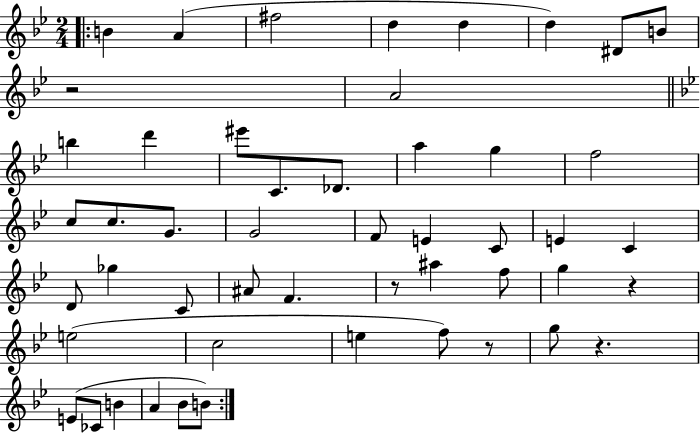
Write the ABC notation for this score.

X:1
T:
M:2/4
L:1/8
K:Bb
|: =B2 (A2 | ^f4 | d2 d2 | d2) ^D =B |
z4 | A4 ||
K:Bb
=b2 d'2 | ^e' C3/2 _D3/2 | a2 g2 | f4 |
c c3/2 G3/2 | G4 | F =E2 C | =E2 C2 |
D _g2 C | ^A F3 | z ^a2 f | g2 z2 |
(=e4 | c4 | =e2 f) z | g z3 |
(=E _C =B2 | A2 B =B) :|